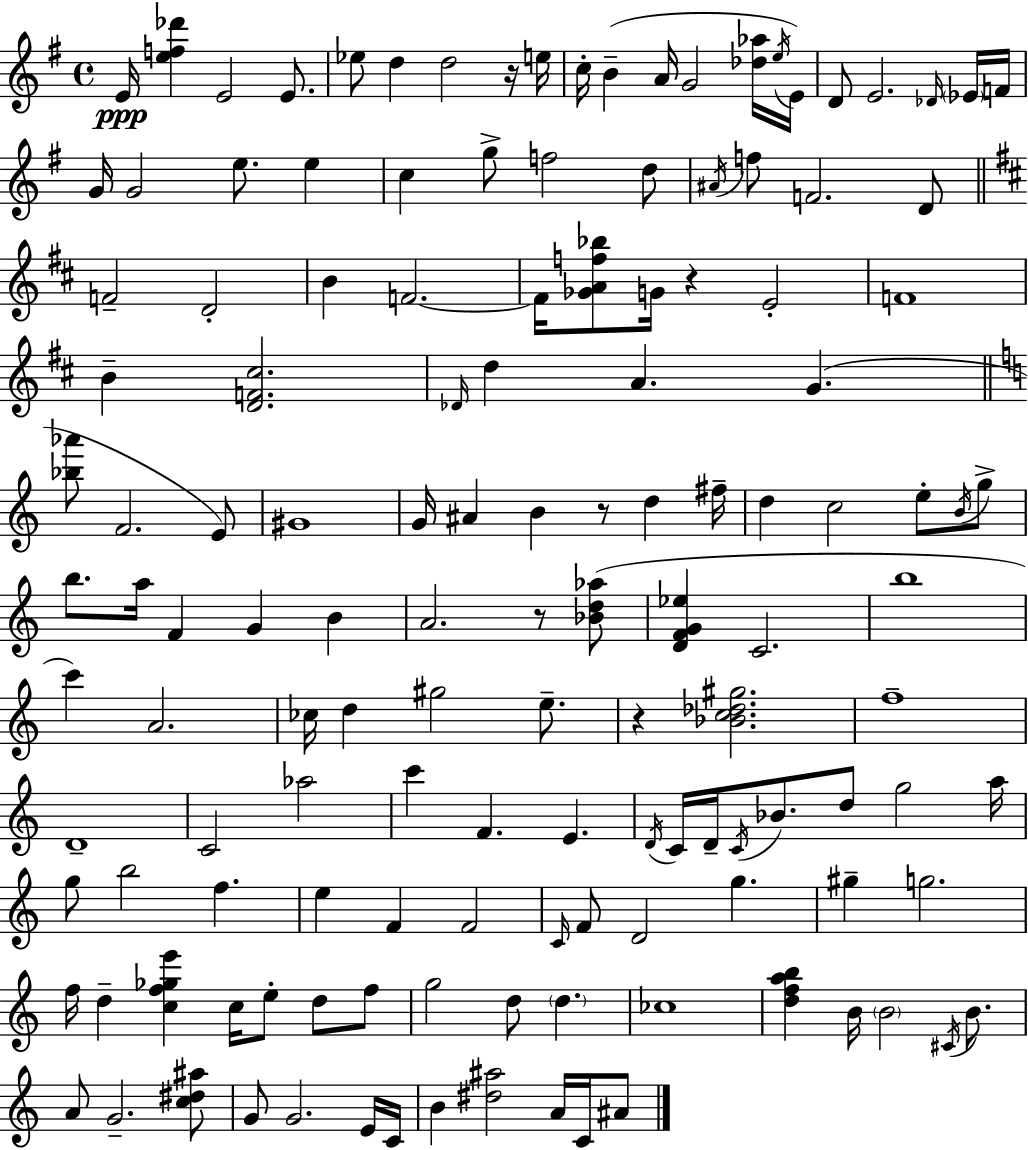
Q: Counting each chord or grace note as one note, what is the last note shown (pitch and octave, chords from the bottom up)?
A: A#4